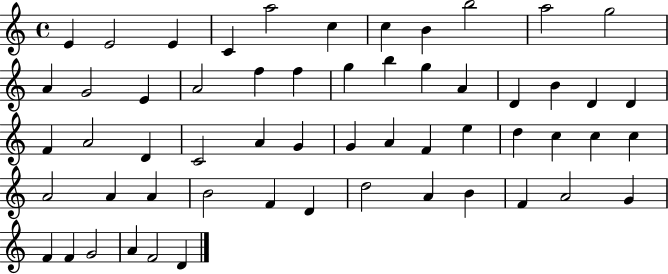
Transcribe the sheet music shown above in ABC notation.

X:1
T:
M:C
L:1/8
K:C
E2 E4 E2 | C2 a4 c2 | c2 B2 b4 | a4 g4 |
A2 G4 E2 | A4 f2 f2 | g2 b2 g2 A2 | D2 B2 D2 D2 |
F2 A4 D2 | C4 A2 G2 | G2 A2 F2 e2 | d2 c2 c2 c2 |
A4 A2 A2 | B4 F2 D2 | d4 A2 B2 | F2 A4 G2 |
F2 F2 G4 | A2 F4 D2 |]